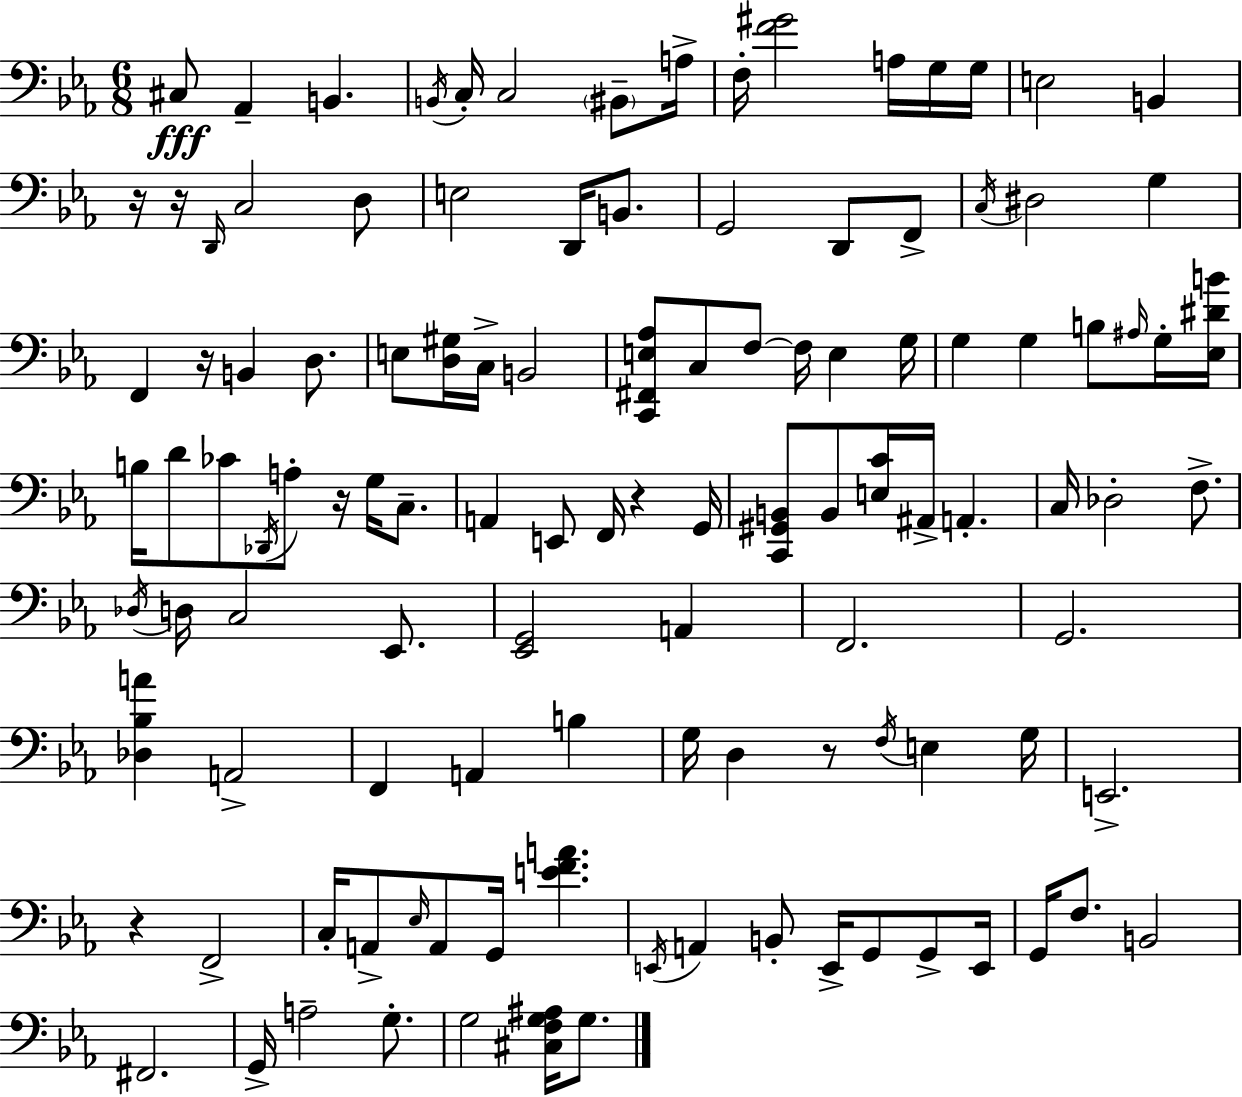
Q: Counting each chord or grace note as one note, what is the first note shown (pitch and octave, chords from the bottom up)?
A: C#3